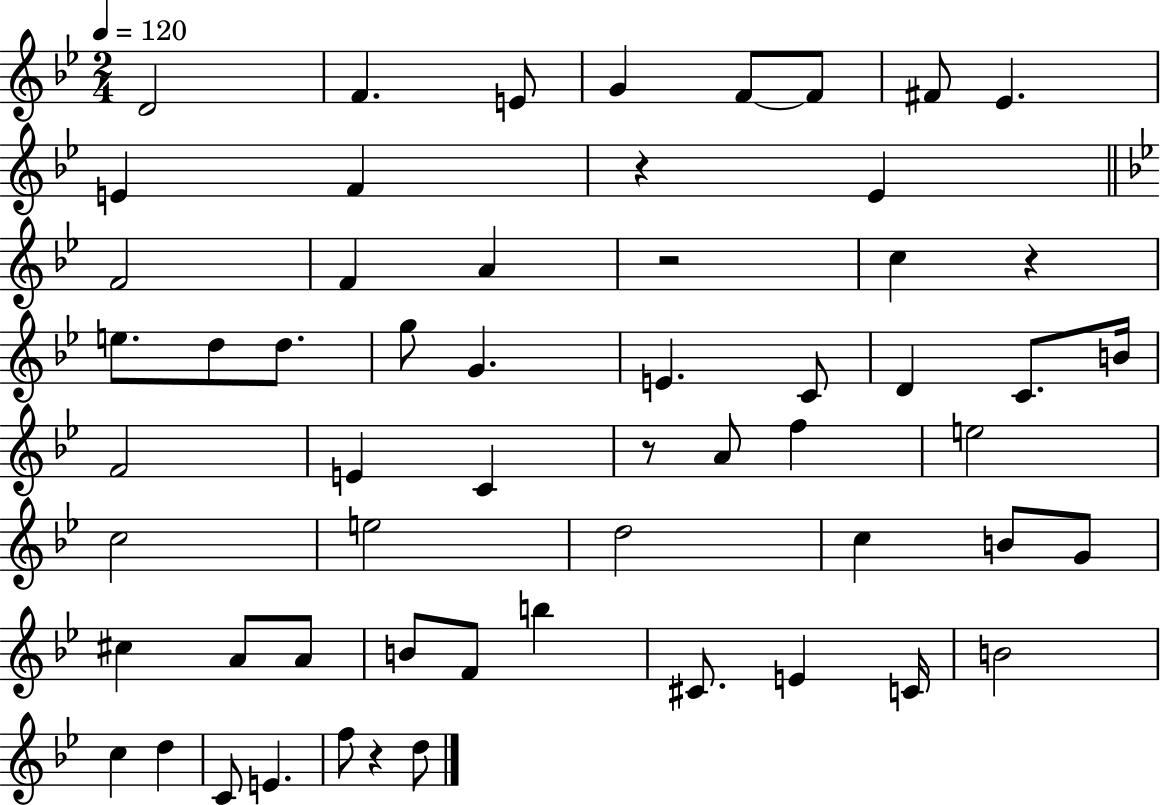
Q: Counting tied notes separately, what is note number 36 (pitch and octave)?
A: B4